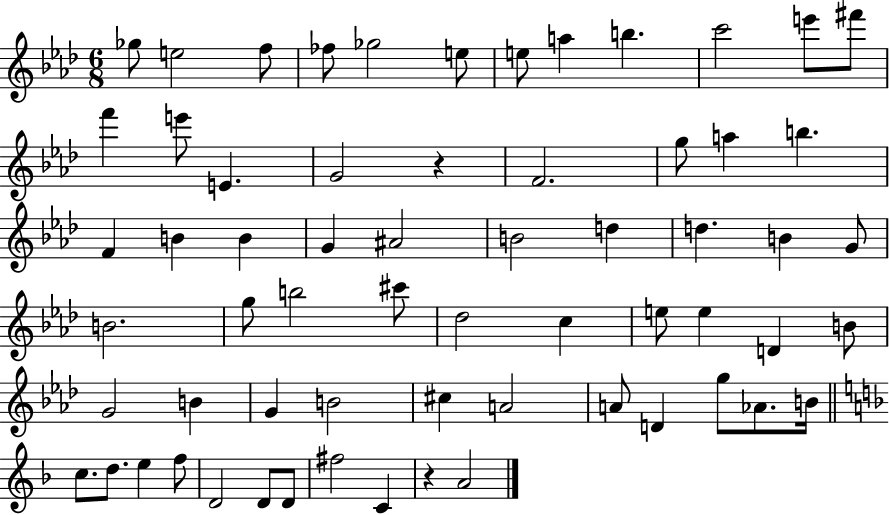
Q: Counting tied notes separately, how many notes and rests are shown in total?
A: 63